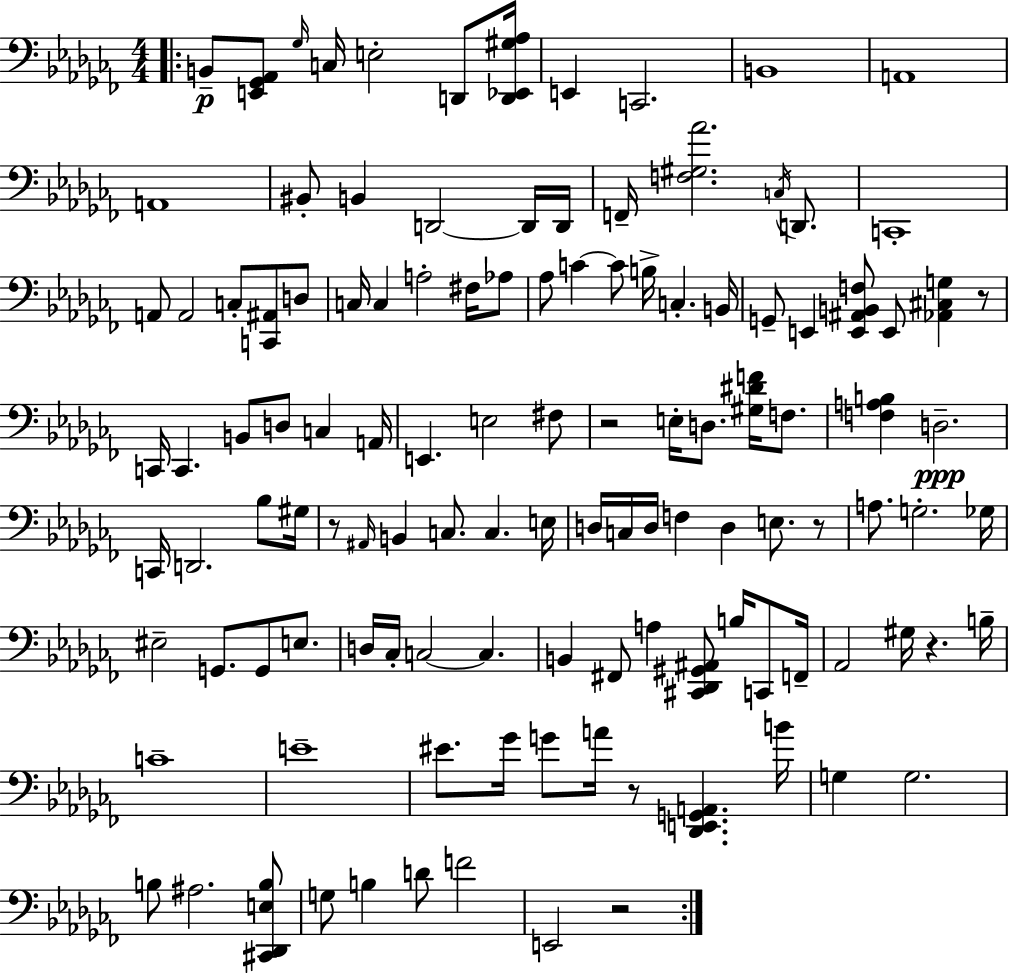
{
  \clef bass
  \numericTimeSignature
  \time 4/4
  \key aes \minor
  \repeat volta 2 { \bar ".|:" b,8--\p <e, ges, aes,>8 \grace { ges16 } c16 e2-. d,8 <d, ees, gis aes>16 | e,4 c,2. | b,1 | a,1 | \break a,1 | bis,8-. b,4 d,2~ d,16 d,16 | f,16-- <f gis aes'>2. \acciaccatura { c16 } d,8. | c,1-. | \break a,8 a,2 c8-. <c, ais,>8 d8 | c16 c4 a2-. fis16 aes8 | aes8 c'4~ c'8 b16-> c4.-. b,16 | g,8-- e,4 <e, ais, b, f>8 e,8 <aes, cis g>4 r8 | \break c,16 c,4. b,8 d8 c4 a,16 | e,4. e2 fis8 | r2 e16-. d8. <gis dis' f'>16 f8. | <f a b>4 d2.--\ppp | \break c,16 d,2. bes8 gis16 | r8 \grace { ais,16 } b,4 c8. c4. e16 | d16 c16 d16 f4 d4 e8. r8 | a8. g2.-. ges16 | \break eis2-- g,8. g,8 e8. | d16 ces16-. c2~ c4. | b,4 fis,8 a4 <cis, des, gis, ais,>8 b16 c,8 f,16-- | aes,2 gis16 r4. b16-- | \break c'1-- | e'1-- | eis'8. ges'16 g'8 a'16 r8 <des, e, g, a,>4. b'16 | g4 g2. | \break b8 ais2. <cis, des, e b>8 | g8 b4 d'8 f'2 | e,2 r2 | }
}